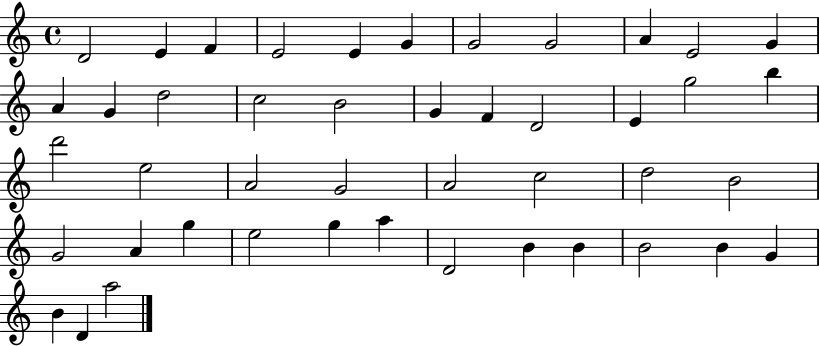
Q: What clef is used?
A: treble